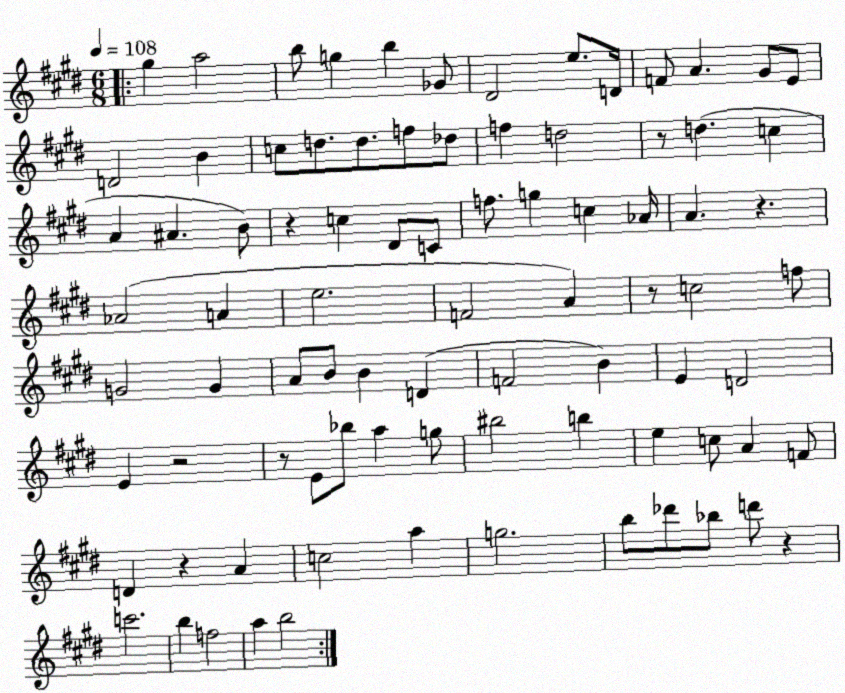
X:1
T:
M:6/8
L:1/8
Q:1/4=108
K:E
|: g2 a4 | b =g2 b2 _G | D4 e3/2 =D/2 | =F A3 G E |
=D4 B2 | =c =d3/2 =d3/2 =f _d | =f2 =d4 | z (=d3 =c2 |
A2 ^A3 B) | z2 =c2 D =C | =f3/2 =g2 =c2 _A/2 | A3 z3 |
(_A4 =A2 | e6 | =F4 A2) | z =c4 =f |
=G4 =G2 | A B B2 (=D2 | =F4 B2) | E2 =D4 |
E2 z4 | z E _b a2 =g | ^b4 =b2 | e2 =c A2 =F |
=D2 z2 A2 | =c4 a2 | =g6 | b _d' _b =d' z2 |
=c'6 | b2 =f4 | a2 b4 :|